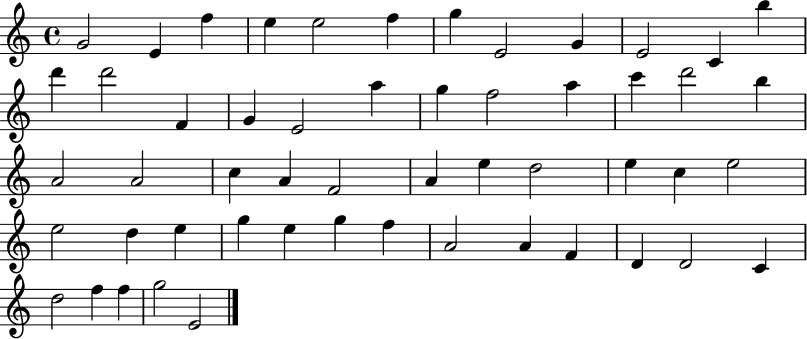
X:1
T:
M:C
L:1/8
K:C
G4 E2 f2 | e2 e4 f2 | g2 E4 G2 | E4 C2 b2 |
d'2 d'4 F2 | G2 E4 a2 | g2 f4 a2 | c'2 d'4 b2 |
A4 A4 | c2 A2 F4 | A2 e2 d4 | e2 c2 e4 |
e4 d2 e2 | g2 e2 g2 f2 | A4 A2 F2 | D2 D4 C2 |
d4 f2 f2 | g4 E4 |]